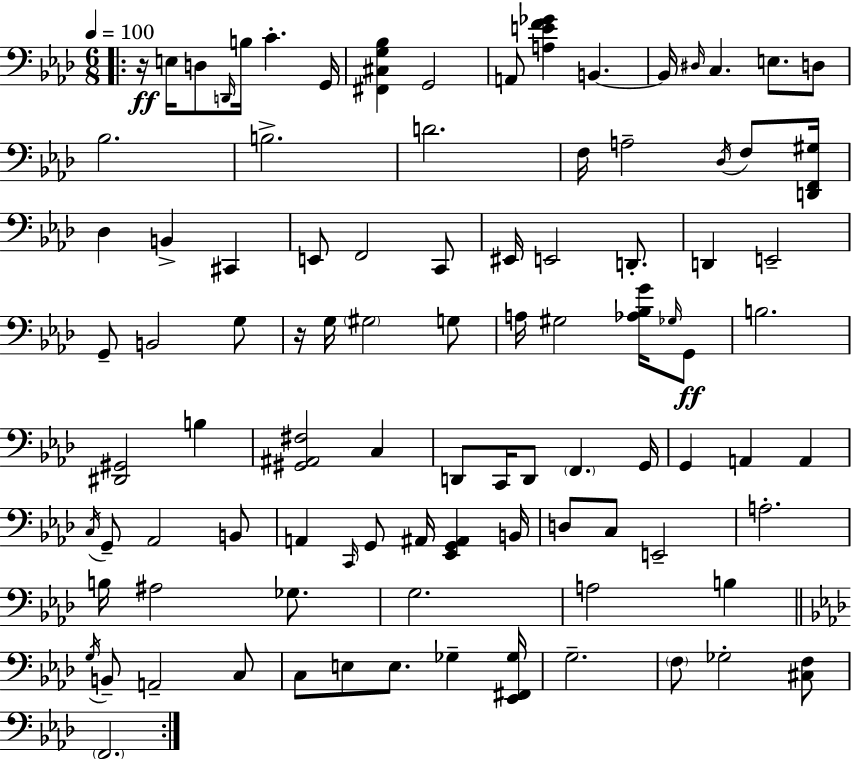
X:1
T:
M:6/8
L:1/8
Q:1/4=100
K:Fm clef=bass
|: !ff!z/2 =E,/2 =D, {=D,,/2} =B,/2 .C3 G,,/2 | [^F,,^C,G,B,]2 G,,4 | =A,, [=A,=EF_G]2 =B,,3- | =B,,/2 {^D,/2} C,3 =E,3/2 =D, |
B,6 | !accent!=B,6 | =D6 | F,/2 !tenuto!=A,4 {/D,/2} F, [=D,,F,,^G,]/2 |
D,2 !accent!=B,,2 ^C,,2 | =E,, F,,4 C,, | ^E,,/2 =E,,4 .=D,,3/2 | =D,,2 !tenuto!=E,,4 |
!tenuto!G,, =B,,4 G, | z/2 G,/2 ^G,4 =G, | =A,/2 ^G,4 [_A,B,=G]/2 {_G,/2} !ff!=G,, | =B,6 |
[^D,,^G,,]4 =B,2 | [^G,,^A,,^F,]4 C,2 | =D,, C,,/2 =D,, F,,3 G,,/2 | G,,2 =A,,2 =A,,2 |
{/C,/2} !tenuto!G,, A,,4 =B,, | =A,,2 {C,,/2} G,, ^A,,/2 [E,,G,,^A,,]2 =B,,/2 | =D, C, !tenuto!=E,,4 | .=A,6 |
=B,/2 ^A,4 _G,3/2 | G,6 | =A,4 =B,2 ||
K:Ab clef=bass
{/G,/2} !tenuto!=B,, !tenuto!=A,,4 C, | C, =E, =E,3/2 !tenuto!_G,2 [_E,,^F,,_G,]/2 | !tenuto!G,6 | F, ._G,4 [^C,F,] |
F,,6 :|